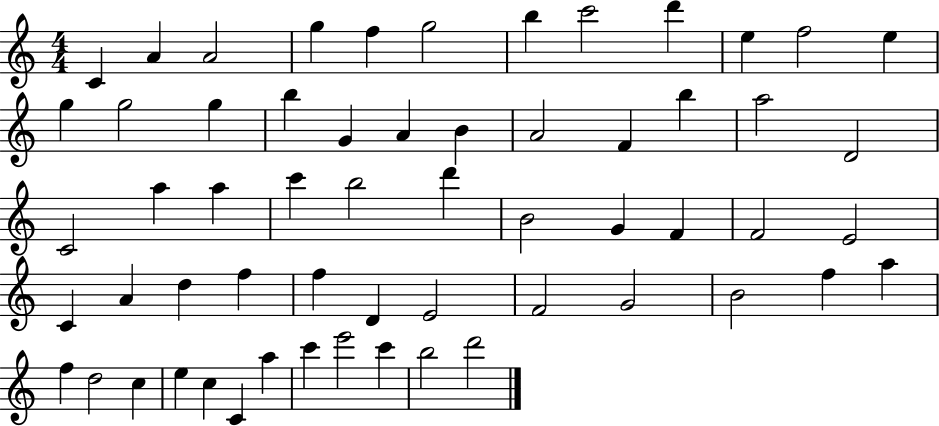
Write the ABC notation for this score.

X:1
T:
M:4/4
L:1/8
K:C
C2 A2 A4 | g2 f2 g4 | b2 c'4 d'2 | e2 f4 e2 |
g2 g4 g2 | b2 G2 A2 B2 | A4 F2 b2 | a4 D4 |
C4 a2 a2 | c'2 b4 d'2 | B4 G2 F2 | F4 E4 |
C2 A2 d2 f2 | f2 D2 E4 | F4 G4 | B4 f2 a2 |
f2 d4 c2 | e2 c2 C2 a2 | c'2 e'4 c'2 | b4 d'4 |]